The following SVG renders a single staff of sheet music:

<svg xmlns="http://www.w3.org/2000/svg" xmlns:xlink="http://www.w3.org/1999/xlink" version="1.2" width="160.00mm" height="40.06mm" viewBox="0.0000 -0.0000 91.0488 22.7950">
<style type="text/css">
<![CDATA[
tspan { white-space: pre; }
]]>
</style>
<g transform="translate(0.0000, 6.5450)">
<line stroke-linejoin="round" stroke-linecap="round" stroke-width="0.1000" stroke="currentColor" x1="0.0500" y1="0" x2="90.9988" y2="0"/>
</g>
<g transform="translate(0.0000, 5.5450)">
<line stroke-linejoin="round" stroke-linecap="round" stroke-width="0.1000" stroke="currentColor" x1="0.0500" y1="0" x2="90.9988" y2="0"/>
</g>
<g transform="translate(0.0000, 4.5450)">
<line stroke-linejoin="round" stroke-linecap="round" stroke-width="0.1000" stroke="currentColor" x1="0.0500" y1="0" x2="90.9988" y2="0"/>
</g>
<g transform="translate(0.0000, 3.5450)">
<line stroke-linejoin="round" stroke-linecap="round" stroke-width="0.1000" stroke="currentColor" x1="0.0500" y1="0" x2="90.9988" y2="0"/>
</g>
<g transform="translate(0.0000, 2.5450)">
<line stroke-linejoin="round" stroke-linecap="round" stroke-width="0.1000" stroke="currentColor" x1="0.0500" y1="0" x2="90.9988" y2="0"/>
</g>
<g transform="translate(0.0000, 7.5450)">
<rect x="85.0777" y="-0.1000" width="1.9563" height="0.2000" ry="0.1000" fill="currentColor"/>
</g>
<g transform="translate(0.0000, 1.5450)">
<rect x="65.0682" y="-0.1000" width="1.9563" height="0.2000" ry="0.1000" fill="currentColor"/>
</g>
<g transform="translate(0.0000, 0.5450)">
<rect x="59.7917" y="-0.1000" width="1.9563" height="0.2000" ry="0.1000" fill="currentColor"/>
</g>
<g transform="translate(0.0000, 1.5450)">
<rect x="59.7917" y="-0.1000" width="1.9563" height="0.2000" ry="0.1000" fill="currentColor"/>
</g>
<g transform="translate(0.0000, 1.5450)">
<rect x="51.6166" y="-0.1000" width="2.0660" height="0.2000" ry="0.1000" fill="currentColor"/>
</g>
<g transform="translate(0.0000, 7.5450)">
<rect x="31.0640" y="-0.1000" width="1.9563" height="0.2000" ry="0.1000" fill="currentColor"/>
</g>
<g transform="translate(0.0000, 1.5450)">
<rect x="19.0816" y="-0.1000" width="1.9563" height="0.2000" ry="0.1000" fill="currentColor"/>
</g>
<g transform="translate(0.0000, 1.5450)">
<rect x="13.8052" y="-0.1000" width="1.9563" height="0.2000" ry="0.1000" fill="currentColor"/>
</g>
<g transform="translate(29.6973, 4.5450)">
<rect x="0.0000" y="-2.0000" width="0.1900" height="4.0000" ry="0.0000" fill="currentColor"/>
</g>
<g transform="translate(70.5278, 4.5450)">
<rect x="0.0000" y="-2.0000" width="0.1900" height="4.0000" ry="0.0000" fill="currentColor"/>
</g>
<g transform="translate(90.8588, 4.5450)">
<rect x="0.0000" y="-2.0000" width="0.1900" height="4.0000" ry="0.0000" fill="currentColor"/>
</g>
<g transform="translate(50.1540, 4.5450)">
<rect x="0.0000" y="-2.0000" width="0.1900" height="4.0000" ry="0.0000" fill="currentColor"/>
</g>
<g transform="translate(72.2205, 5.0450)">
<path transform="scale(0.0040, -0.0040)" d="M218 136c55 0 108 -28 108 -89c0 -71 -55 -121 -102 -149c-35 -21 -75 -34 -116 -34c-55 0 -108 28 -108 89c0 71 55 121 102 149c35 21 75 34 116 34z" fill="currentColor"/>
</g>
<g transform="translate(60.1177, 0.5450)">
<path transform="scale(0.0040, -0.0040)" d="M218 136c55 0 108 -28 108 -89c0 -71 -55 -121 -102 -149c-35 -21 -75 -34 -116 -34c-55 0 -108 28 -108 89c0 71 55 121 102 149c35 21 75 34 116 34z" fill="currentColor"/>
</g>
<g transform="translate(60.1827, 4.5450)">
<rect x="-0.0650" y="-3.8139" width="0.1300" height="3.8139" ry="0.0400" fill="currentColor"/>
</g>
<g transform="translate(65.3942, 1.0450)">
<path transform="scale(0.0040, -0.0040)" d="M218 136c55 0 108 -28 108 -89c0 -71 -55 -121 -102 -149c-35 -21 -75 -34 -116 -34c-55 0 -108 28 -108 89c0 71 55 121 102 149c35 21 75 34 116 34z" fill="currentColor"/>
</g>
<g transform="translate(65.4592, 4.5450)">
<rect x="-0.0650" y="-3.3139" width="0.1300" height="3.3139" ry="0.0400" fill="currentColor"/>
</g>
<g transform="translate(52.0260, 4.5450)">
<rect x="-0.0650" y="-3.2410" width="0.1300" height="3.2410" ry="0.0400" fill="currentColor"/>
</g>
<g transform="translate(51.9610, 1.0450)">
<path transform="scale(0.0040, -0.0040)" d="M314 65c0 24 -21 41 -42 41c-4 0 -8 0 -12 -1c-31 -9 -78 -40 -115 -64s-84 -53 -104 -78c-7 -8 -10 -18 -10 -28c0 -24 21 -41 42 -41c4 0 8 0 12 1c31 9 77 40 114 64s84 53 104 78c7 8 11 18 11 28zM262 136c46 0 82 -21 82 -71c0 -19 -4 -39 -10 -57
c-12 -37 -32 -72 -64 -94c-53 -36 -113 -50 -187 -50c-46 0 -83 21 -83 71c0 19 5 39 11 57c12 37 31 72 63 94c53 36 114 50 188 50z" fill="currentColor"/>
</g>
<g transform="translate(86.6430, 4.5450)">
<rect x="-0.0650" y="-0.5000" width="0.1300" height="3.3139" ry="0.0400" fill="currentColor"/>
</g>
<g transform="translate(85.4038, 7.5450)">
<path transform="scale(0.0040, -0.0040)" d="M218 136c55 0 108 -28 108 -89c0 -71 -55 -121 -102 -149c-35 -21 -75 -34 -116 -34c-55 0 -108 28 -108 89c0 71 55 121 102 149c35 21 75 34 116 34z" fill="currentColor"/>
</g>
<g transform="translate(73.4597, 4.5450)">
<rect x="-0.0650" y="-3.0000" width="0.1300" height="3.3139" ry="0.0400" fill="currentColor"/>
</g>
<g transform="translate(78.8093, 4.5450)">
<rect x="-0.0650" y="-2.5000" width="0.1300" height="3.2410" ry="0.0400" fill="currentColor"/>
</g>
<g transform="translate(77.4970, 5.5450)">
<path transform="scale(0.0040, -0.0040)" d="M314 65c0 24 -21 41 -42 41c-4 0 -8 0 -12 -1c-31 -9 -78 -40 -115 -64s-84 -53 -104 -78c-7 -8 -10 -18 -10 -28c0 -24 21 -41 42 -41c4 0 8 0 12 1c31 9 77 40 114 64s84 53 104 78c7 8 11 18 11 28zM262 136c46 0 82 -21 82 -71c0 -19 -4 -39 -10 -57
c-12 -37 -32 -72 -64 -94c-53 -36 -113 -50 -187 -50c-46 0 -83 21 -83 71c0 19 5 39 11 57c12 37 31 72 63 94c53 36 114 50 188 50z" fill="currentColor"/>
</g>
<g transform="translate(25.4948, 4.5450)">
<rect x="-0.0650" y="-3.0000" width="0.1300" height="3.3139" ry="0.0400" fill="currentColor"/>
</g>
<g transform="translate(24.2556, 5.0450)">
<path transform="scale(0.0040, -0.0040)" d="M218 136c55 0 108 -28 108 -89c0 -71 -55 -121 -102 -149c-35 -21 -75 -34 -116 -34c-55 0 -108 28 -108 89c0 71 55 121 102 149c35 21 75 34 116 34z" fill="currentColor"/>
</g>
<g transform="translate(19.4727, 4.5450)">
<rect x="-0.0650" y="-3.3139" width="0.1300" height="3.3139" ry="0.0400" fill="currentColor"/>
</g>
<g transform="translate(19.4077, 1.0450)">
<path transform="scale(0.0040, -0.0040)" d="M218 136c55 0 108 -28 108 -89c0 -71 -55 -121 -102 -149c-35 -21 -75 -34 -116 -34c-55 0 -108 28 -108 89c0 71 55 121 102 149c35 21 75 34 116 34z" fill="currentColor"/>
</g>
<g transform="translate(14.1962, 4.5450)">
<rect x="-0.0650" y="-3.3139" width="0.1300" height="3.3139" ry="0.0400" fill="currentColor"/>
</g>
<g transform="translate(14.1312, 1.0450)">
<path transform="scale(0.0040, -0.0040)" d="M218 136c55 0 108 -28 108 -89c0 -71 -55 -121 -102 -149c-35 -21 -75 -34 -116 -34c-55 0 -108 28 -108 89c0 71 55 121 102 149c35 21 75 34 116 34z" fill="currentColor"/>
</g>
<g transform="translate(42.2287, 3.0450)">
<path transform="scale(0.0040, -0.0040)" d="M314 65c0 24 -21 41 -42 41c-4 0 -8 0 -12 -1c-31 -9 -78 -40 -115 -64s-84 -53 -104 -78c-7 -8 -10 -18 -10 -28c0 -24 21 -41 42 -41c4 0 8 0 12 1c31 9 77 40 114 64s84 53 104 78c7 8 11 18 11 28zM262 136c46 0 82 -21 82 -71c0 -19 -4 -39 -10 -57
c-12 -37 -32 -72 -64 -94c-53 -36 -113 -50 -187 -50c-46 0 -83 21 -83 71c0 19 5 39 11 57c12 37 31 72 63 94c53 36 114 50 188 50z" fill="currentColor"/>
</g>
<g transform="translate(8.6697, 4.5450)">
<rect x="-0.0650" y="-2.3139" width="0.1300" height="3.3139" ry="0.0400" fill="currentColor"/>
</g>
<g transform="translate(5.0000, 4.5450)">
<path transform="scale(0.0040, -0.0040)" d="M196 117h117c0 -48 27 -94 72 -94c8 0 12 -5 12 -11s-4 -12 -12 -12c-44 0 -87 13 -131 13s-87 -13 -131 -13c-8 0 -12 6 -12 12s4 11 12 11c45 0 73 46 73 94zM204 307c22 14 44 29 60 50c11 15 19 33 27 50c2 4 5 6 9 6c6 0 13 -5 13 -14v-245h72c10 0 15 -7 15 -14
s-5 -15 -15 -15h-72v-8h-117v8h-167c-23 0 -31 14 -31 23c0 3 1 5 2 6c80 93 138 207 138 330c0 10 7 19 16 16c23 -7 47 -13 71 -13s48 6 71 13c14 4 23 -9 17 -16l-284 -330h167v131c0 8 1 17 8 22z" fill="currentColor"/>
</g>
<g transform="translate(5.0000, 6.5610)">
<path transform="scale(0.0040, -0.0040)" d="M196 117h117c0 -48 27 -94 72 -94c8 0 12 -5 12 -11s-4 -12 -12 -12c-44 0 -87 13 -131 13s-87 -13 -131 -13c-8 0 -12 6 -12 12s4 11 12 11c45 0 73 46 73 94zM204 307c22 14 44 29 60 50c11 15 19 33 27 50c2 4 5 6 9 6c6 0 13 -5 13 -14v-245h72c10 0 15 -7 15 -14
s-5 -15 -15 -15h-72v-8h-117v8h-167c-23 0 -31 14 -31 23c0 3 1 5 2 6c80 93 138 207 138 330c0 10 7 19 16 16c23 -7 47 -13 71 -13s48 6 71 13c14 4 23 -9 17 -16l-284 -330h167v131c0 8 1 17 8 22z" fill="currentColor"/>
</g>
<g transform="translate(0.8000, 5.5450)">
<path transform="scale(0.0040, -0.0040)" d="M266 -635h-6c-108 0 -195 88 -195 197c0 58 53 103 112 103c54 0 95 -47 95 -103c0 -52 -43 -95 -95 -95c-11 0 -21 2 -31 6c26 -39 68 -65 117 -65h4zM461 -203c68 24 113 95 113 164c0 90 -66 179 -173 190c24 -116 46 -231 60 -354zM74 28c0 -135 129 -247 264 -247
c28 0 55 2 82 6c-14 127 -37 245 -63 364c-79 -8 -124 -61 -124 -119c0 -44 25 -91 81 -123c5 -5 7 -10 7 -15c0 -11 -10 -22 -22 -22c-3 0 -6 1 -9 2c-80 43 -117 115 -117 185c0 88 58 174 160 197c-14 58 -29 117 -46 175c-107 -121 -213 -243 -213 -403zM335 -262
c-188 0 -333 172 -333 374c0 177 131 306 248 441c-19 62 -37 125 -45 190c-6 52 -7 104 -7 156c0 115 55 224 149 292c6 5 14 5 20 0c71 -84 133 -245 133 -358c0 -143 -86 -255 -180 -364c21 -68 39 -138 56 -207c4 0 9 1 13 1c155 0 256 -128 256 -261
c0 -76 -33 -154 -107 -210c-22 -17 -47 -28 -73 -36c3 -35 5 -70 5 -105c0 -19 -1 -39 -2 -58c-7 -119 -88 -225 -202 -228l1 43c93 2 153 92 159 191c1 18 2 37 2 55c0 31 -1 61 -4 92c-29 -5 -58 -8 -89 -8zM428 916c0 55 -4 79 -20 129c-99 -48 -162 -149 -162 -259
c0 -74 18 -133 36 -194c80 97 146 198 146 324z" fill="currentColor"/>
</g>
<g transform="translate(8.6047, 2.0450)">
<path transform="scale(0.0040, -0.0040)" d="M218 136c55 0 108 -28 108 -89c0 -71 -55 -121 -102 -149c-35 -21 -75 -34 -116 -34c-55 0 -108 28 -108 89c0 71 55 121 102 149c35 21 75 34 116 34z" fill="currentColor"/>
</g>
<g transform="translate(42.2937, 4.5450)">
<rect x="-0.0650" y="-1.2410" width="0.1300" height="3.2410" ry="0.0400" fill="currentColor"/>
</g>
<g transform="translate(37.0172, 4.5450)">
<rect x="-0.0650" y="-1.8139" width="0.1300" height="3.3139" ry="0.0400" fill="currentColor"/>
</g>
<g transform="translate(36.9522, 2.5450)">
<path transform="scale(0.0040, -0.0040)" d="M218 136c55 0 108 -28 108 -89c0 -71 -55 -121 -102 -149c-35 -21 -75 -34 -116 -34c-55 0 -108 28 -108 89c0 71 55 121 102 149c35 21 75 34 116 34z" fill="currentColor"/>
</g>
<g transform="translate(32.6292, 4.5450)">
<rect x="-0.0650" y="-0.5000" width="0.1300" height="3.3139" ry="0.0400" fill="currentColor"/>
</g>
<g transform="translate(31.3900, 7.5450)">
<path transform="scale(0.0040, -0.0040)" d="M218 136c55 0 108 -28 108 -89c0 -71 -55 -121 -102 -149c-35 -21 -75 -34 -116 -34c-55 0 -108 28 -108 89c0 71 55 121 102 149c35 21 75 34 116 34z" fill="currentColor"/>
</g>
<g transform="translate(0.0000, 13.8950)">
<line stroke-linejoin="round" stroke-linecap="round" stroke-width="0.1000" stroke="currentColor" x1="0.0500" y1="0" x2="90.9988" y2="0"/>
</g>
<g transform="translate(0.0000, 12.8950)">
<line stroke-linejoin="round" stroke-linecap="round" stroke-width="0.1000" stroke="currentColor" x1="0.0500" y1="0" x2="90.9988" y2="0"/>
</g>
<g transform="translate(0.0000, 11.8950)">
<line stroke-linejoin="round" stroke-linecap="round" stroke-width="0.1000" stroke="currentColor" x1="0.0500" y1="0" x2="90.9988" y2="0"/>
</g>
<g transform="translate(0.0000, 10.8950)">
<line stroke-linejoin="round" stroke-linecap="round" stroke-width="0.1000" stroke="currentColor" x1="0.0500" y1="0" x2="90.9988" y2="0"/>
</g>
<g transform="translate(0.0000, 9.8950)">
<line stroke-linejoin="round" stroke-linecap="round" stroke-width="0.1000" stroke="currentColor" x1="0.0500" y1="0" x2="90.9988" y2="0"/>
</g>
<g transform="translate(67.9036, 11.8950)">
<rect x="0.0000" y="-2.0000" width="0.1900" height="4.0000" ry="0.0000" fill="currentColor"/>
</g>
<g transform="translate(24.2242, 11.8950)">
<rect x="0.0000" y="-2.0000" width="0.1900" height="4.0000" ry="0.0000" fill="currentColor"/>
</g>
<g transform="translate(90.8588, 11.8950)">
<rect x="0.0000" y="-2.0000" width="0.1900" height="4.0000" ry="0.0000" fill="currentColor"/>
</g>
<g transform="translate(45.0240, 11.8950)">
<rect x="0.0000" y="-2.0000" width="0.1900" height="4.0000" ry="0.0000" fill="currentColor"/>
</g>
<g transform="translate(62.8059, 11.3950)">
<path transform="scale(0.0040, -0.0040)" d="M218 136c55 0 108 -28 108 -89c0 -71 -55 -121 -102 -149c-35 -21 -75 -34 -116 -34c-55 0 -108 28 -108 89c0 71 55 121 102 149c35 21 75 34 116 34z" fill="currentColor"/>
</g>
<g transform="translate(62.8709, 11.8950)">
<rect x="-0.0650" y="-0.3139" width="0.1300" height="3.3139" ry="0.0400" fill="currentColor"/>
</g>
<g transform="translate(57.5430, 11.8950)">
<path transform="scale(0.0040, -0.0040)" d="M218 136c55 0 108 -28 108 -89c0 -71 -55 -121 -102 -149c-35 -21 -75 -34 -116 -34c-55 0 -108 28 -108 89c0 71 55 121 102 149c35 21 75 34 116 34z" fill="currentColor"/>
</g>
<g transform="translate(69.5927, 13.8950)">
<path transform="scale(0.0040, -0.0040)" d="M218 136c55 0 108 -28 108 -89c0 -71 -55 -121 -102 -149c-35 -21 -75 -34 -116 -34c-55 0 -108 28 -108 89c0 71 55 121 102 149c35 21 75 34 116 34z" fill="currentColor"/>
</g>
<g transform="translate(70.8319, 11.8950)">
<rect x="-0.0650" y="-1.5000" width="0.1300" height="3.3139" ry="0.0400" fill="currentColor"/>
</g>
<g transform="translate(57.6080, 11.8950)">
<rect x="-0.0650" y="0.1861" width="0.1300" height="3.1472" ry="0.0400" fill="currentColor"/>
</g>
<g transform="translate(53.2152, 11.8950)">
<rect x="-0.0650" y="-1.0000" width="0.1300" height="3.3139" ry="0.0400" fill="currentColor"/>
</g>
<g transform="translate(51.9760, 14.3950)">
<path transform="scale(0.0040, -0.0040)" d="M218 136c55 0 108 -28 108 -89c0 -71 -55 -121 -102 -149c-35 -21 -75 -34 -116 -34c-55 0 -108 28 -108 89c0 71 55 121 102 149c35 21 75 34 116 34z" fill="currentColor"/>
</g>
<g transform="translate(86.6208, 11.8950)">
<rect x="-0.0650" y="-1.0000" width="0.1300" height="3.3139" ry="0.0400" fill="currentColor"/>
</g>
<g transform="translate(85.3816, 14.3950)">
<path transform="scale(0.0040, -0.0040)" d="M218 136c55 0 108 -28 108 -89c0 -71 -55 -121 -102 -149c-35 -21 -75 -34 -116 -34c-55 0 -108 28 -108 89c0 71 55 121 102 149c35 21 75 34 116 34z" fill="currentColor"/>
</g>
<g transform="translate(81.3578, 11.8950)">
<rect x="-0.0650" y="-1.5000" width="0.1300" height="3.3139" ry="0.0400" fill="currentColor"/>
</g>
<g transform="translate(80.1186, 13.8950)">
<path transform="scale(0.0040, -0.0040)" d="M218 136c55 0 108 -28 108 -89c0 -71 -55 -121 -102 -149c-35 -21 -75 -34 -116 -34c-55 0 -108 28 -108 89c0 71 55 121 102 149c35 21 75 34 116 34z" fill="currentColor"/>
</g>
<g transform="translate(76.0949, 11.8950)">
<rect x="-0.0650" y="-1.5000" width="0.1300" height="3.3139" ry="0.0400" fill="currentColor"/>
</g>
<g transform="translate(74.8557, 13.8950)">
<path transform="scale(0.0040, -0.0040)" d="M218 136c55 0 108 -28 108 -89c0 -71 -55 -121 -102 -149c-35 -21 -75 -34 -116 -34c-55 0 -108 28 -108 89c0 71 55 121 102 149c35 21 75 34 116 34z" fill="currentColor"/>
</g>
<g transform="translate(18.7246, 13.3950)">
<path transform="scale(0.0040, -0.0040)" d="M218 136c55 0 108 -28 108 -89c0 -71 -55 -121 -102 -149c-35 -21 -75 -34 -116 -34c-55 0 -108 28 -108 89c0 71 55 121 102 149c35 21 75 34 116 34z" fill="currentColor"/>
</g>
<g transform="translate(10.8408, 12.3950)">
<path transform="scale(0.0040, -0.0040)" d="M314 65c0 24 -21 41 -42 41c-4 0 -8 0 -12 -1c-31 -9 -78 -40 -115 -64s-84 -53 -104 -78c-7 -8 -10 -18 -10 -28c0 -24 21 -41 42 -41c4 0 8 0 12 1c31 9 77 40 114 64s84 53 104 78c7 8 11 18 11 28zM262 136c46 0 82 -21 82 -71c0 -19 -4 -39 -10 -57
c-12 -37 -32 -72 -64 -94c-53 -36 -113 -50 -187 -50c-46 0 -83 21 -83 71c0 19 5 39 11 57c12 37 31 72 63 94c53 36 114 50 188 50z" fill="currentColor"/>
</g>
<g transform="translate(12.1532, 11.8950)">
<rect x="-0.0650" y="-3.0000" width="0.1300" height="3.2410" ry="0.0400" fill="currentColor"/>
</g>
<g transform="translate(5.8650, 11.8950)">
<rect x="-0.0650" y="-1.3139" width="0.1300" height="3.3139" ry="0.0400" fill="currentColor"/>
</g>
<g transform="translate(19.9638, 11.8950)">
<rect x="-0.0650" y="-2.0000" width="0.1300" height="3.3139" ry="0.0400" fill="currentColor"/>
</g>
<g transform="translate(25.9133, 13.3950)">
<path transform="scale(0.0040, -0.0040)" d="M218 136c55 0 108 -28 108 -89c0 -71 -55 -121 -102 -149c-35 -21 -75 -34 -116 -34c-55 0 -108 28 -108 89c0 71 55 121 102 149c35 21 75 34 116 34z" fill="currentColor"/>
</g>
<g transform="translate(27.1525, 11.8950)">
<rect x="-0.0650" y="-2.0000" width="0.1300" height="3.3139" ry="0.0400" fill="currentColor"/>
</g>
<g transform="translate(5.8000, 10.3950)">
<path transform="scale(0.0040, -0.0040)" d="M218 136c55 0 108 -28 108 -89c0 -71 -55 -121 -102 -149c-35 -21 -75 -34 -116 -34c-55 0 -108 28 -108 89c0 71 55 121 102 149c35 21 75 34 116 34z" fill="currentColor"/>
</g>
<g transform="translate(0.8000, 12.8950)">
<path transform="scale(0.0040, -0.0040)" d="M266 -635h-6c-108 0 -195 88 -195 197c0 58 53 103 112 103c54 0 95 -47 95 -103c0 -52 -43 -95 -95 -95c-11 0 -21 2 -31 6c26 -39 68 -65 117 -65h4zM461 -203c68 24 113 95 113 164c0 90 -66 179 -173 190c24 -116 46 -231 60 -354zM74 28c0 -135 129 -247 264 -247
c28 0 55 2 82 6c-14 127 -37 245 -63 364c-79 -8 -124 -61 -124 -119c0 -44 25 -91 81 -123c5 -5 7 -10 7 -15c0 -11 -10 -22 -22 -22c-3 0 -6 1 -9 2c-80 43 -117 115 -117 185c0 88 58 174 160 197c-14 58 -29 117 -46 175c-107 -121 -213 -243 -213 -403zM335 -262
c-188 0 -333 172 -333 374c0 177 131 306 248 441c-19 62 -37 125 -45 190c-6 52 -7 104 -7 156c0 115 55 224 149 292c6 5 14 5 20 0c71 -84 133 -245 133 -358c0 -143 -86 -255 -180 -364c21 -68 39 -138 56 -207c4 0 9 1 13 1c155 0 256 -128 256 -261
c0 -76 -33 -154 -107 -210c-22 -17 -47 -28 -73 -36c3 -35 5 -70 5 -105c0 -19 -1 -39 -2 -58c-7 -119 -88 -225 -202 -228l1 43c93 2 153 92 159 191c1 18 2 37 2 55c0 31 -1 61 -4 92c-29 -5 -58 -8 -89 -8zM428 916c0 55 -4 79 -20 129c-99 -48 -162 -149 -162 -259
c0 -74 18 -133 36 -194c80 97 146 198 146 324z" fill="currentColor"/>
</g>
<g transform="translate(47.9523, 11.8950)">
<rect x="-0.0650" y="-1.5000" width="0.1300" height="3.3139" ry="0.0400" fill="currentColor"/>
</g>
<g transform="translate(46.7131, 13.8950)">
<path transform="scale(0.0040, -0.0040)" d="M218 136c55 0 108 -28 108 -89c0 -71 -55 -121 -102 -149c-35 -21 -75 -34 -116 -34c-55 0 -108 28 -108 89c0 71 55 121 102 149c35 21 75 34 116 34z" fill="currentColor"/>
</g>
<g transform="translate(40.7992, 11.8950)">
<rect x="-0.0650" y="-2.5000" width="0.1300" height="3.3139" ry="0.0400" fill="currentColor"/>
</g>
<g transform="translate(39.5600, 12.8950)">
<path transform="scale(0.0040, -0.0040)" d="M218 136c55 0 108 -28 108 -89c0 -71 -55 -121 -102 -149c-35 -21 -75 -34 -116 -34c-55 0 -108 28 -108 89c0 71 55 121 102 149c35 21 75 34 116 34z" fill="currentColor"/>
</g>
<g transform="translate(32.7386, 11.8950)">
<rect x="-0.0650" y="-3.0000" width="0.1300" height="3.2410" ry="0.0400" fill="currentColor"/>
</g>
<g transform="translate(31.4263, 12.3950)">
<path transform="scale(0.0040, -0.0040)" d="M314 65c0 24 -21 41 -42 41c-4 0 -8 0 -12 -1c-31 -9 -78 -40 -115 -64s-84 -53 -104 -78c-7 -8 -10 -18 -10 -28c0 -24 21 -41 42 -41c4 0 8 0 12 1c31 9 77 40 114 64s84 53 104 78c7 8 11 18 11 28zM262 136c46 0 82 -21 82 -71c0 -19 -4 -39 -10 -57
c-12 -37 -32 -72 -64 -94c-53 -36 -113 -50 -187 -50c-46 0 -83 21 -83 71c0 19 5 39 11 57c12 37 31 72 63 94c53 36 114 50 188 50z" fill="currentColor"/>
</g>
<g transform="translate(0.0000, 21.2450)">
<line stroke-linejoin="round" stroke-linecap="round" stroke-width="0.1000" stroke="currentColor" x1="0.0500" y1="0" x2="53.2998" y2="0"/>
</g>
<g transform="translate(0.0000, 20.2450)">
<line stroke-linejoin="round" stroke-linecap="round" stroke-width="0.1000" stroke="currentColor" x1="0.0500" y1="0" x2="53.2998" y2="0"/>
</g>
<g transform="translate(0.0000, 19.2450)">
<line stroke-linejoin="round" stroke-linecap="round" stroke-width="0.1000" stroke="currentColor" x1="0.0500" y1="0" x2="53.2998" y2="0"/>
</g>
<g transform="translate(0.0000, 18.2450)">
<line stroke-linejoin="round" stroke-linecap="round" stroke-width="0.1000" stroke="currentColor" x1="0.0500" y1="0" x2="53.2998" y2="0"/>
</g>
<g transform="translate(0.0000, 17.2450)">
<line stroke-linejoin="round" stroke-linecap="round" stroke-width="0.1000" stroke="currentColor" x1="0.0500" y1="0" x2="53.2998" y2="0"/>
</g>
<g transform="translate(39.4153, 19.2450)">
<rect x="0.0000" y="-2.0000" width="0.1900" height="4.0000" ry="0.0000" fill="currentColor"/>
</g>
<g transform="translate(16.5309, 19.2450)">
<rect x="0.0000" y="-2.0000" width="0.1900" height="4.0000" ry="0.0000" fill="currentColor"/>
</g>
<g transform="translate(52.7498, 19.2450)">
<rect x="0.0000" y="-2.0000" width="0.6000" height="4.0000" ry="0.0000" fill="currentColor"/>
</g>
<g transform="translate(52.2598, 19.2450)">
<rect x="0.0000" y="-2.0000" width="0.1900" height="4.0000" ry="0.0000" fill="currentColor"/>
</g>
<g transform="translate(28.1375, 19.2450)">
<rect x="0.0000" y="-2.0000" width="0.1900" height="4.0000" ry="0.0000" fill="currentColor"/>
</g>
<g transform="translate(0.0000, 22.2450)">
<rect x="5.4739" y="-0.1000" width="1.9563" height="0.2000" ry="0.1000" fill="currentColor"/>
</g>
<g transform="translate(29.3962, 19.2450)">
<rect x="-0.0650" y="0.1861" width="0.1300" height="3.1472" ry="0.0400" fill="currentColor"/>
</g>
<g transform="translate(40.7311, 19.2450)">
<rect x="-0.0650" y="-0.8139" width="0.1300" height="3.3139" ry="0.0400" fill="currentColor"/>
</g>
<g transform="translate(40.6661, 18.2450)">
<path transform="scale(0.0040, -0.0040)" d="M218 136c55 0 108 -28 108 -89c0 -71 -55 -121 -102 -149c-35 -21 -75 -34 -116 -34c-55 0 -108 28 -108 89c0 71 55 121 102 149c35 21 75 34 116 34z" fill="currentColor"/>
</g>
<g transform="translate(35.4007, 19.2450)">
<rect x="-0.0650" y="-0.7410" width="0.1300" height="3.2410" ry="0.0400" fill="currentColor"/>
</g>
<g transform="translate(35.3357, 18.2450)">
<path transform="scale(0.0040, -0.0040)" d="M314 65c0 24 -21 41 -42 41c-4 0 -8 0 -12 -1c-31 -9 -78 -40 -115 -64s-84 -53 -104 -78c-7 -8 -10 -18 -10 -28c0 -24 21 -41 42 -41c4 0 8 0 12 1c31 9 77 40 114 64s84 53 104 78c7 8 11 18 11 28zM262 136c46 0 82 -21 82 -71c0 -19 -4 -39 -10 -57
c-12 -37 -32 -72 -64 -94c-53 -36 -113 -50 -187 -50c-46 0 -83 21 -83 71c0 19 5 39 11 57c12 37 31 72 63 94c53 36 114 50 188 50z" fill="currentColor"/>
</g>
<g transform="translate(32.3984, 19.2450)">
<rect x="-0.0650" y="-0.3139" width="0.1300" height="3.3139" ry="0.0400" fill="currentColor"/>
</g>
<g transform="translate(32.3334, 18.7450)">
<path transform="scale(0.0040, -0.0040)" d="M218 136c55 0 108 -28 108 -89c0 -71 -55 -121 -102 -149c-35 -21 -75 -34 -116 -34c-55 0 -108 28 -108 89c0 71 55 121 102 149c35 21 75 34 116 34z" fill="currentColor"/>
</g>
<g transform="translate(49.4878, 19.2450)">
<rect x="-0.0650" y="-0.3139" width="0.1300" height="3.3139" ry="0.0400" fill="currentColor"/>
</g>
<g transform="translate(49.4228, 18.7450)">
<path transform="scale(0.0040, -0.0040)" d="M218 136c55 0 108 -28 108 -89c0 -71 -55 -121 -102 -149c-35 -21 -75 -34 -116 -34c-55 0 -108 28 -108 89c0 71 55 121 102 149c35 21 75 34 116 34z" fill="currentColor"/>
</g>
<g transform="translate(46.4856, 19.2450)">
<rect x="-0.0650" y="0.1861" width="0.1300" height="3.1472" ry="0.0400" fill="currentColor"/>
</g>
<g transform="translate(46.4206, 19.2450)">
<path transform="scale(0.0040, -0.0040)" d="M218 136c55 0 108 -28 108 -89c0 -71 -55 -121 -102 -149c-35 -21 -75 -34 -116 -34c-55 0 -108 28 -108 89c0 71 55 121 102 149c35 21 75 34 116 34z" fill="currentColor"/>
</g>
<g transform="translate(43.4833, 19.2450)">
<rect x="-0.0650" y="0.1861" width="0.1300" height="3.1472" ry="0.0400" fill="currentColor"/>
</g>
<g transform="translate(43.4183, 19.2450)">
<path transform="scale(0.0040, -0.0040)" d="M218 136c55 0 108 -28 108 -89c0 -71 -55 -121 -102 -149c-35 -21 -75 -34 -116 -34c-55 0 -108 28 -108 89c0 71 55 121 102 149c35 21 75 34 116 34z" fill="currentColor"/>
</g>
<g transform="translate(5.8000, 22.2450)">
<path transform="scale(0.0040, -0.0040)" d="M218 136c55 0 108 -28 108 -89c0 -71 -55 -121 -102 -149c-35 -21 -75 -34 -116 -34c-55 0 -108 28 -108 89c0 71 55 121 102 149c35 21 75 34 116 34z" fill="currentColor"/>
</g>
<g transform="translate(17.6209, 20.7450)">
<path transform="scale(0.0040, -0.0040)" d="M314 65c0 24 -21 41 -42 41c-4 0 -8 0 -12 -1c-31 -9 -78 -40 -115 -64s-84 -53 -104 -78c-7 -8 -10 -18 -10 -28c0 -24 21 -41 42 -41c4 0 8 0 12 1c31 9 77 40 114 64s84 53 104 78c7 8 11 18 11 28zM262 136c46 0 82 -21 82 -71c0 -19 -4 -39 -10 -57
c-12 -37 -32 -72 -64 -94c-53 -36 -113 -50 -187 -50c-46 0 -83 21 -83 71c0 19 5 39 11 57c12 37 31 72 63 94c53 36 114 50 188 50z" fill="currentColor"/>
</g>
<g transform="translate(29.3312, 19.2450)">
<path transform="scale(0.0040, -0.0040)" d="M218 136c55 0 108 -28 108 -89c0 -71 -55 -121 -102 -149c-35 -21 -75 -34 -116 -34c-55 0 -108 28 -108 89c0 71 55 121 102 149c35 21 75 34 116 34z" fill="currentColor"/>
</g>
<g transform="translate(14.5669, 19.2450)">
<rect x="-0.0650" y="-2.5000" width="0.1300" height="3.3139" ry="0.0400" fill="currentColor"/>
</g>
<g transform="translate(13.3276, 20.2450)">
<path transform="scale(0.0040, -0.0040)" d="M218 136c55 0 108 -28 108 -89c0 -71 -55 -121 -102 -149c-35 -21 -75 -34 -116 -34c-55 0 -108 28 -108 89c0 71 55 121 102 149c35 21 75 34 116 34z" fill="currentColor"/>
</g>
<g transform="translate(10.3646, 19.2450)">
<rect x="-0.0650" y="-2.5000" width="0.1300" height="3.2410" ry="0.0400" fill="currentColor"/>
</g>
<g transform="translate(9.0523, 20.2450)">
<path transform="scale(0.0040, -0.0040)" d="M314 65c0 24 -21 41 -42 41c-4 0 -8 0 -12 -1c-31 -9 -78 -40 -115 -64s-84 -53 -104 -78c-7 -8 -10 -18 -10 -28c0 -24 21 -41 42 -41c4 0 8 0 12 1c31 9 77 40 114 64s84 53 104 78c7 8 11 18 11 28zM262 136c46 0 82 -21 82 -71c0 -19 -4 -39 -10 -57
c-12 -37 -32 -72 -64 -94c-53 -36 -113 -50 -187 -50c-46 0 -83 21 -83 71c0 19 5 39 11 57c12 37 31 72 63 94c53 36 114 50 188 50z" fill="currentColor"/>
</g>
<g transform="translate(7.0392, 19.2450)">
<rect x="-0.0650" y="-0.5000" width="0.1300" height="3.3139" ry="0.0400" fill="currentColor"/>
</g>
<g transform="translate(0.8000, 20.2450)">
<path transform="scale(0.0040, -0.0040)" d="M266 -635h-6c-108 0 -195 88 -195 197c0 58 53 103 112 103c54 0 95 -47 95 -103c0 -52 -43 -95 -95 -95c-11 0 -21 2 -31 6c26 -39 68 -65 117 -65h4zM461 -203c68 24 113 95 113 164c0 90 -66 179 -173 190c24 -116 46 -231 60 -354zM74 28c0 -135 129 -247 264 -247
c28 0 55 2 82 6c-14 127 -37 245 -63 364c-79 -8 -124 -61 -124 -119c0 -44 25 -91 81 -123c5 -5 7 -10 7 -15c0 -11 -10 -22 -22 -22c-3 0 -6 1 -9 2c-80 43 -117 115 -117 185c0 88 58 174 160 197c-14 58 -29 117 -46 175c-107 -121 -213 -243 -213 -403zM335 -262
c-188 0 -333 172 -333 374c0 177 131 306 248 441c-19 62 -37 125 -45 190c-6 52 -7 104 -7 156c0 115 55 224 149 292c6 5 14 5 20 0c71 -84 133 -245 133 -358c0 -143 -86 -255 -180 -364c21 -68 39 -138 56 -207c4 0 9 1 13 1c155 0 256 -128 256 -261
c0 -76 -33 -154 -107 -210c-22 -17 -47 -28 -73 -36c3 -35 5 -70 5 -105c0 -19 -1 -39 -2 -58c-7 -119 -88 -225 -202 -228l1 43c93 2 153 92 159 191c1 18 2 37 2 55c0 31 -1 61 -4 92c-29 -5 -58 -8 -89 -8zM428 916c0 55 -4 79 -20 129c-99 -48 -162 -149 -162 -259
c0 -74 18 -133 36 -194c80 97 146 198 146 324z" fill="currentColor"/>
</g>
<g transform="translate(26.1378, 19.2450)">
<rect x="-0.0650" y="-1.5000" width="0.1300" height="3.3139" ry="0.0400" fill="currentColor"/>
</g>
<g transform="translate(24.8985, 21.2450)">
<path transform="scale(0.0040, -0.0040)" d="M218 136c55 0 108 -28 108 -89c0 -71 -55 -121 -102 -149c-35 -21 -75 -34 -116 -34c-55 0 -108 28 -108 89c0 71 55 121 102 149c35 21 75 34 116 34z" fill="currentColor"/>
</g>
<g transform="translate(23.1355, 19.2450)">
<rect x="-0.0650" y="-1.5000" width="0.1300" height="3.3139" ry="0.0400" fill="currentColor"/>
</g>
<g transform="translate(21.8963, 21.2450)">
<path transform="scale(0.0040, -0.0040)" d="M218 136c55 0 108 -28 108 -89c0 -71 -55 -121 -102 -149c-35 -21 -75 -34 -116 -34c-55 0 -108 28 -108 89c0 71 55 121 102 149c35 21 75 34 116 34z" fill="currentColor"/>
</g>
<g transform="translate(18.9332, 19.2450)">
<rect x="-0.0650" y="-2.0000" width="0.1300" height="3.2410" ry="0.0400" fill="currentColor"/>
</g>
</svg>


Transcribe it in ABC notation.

X:1
T:
M:4/4
L:1/8
K:C
g2 b2 b2 A2 | C2 f2 e4 | b4 c'2 b2 | A2 G4 C2 |
e2 A4 F2 | F2 A4 G2 | E2 D2 B2 c2 | E2 E2 E2 D2 |
C2 G4 G2 | F4 E2 E2 | B2 c2 d4 | d2 B2 B2 c2 |]